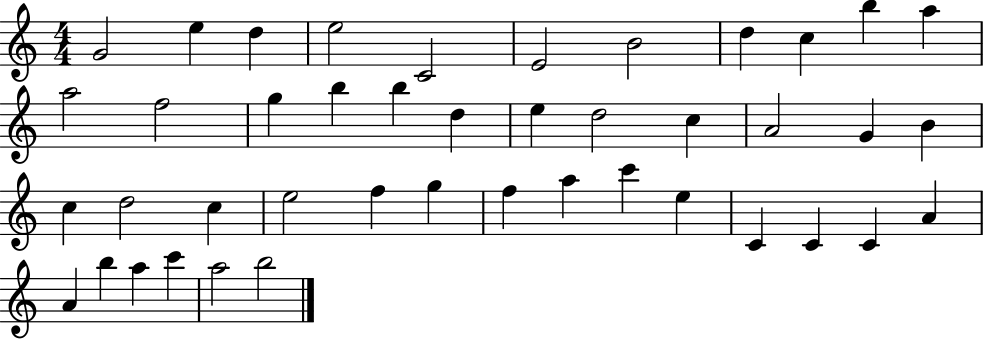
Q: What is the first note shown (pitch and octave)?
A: G4